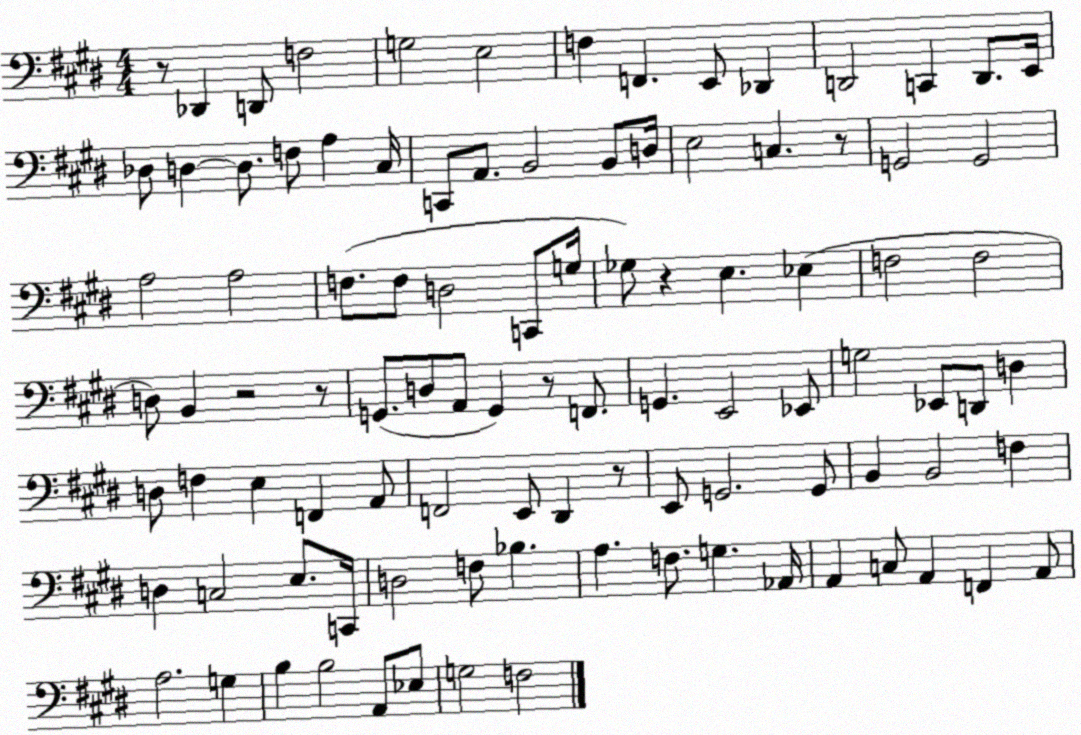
X:1
T:
M:4/4
L:1/8
K:E clef=bass
z _D,,2 =D,, =F,4 | =G,4 E,4 | =F,2 =F,,3 E,, _D,,2 | =D,,4 =C,,2 =D,,3/2 E,,/2 |
_D, =D,2- =D,3/2 =F, A,2 C,/2 | =C,, A,,3/2 B,,4 B,, =D,/2 | E,4 =C,3 z | =G,,4 =G,,4 |
A,4 A,4 | (=F,3/2 =F, =D,4 =C,, =G,/2 | _G,) z2 E,3 (_E,2 | =F,4 =F,4 |
=D,) B,,2 z4 z | (=G,,3/2 =D, A,, =G,,2) z =F,,3/2 | =G,,3 E,,4 _E,, | =G,4 _E,, =D,, =D,2 |
=D, =F,2 E,2 =F,,2 A,, | =F,,4 E,, D,,2 z | E,, =G,,6 =G,, | B,,2 B,,4 =F,2 |
=D,2 =C,4 E,3/2 =C,,/2 | =D,4 =F, _B,3 | A,3 =F,3/2 =G,3 _A,,/2 | A,,2 =C, A,,2 =F,,2 A,, |
A,6 =G,2 | B,2 B,4 A,, _E, | =G,4 =F,4 |]